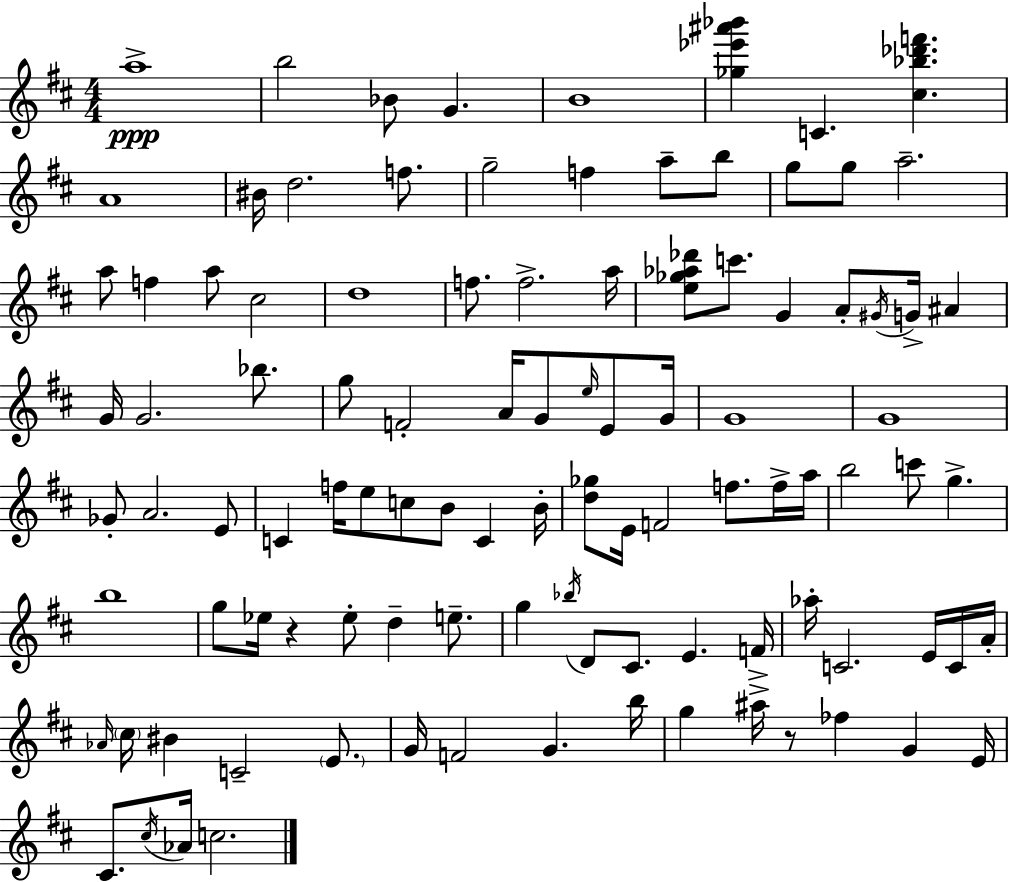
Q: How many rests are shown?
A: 2